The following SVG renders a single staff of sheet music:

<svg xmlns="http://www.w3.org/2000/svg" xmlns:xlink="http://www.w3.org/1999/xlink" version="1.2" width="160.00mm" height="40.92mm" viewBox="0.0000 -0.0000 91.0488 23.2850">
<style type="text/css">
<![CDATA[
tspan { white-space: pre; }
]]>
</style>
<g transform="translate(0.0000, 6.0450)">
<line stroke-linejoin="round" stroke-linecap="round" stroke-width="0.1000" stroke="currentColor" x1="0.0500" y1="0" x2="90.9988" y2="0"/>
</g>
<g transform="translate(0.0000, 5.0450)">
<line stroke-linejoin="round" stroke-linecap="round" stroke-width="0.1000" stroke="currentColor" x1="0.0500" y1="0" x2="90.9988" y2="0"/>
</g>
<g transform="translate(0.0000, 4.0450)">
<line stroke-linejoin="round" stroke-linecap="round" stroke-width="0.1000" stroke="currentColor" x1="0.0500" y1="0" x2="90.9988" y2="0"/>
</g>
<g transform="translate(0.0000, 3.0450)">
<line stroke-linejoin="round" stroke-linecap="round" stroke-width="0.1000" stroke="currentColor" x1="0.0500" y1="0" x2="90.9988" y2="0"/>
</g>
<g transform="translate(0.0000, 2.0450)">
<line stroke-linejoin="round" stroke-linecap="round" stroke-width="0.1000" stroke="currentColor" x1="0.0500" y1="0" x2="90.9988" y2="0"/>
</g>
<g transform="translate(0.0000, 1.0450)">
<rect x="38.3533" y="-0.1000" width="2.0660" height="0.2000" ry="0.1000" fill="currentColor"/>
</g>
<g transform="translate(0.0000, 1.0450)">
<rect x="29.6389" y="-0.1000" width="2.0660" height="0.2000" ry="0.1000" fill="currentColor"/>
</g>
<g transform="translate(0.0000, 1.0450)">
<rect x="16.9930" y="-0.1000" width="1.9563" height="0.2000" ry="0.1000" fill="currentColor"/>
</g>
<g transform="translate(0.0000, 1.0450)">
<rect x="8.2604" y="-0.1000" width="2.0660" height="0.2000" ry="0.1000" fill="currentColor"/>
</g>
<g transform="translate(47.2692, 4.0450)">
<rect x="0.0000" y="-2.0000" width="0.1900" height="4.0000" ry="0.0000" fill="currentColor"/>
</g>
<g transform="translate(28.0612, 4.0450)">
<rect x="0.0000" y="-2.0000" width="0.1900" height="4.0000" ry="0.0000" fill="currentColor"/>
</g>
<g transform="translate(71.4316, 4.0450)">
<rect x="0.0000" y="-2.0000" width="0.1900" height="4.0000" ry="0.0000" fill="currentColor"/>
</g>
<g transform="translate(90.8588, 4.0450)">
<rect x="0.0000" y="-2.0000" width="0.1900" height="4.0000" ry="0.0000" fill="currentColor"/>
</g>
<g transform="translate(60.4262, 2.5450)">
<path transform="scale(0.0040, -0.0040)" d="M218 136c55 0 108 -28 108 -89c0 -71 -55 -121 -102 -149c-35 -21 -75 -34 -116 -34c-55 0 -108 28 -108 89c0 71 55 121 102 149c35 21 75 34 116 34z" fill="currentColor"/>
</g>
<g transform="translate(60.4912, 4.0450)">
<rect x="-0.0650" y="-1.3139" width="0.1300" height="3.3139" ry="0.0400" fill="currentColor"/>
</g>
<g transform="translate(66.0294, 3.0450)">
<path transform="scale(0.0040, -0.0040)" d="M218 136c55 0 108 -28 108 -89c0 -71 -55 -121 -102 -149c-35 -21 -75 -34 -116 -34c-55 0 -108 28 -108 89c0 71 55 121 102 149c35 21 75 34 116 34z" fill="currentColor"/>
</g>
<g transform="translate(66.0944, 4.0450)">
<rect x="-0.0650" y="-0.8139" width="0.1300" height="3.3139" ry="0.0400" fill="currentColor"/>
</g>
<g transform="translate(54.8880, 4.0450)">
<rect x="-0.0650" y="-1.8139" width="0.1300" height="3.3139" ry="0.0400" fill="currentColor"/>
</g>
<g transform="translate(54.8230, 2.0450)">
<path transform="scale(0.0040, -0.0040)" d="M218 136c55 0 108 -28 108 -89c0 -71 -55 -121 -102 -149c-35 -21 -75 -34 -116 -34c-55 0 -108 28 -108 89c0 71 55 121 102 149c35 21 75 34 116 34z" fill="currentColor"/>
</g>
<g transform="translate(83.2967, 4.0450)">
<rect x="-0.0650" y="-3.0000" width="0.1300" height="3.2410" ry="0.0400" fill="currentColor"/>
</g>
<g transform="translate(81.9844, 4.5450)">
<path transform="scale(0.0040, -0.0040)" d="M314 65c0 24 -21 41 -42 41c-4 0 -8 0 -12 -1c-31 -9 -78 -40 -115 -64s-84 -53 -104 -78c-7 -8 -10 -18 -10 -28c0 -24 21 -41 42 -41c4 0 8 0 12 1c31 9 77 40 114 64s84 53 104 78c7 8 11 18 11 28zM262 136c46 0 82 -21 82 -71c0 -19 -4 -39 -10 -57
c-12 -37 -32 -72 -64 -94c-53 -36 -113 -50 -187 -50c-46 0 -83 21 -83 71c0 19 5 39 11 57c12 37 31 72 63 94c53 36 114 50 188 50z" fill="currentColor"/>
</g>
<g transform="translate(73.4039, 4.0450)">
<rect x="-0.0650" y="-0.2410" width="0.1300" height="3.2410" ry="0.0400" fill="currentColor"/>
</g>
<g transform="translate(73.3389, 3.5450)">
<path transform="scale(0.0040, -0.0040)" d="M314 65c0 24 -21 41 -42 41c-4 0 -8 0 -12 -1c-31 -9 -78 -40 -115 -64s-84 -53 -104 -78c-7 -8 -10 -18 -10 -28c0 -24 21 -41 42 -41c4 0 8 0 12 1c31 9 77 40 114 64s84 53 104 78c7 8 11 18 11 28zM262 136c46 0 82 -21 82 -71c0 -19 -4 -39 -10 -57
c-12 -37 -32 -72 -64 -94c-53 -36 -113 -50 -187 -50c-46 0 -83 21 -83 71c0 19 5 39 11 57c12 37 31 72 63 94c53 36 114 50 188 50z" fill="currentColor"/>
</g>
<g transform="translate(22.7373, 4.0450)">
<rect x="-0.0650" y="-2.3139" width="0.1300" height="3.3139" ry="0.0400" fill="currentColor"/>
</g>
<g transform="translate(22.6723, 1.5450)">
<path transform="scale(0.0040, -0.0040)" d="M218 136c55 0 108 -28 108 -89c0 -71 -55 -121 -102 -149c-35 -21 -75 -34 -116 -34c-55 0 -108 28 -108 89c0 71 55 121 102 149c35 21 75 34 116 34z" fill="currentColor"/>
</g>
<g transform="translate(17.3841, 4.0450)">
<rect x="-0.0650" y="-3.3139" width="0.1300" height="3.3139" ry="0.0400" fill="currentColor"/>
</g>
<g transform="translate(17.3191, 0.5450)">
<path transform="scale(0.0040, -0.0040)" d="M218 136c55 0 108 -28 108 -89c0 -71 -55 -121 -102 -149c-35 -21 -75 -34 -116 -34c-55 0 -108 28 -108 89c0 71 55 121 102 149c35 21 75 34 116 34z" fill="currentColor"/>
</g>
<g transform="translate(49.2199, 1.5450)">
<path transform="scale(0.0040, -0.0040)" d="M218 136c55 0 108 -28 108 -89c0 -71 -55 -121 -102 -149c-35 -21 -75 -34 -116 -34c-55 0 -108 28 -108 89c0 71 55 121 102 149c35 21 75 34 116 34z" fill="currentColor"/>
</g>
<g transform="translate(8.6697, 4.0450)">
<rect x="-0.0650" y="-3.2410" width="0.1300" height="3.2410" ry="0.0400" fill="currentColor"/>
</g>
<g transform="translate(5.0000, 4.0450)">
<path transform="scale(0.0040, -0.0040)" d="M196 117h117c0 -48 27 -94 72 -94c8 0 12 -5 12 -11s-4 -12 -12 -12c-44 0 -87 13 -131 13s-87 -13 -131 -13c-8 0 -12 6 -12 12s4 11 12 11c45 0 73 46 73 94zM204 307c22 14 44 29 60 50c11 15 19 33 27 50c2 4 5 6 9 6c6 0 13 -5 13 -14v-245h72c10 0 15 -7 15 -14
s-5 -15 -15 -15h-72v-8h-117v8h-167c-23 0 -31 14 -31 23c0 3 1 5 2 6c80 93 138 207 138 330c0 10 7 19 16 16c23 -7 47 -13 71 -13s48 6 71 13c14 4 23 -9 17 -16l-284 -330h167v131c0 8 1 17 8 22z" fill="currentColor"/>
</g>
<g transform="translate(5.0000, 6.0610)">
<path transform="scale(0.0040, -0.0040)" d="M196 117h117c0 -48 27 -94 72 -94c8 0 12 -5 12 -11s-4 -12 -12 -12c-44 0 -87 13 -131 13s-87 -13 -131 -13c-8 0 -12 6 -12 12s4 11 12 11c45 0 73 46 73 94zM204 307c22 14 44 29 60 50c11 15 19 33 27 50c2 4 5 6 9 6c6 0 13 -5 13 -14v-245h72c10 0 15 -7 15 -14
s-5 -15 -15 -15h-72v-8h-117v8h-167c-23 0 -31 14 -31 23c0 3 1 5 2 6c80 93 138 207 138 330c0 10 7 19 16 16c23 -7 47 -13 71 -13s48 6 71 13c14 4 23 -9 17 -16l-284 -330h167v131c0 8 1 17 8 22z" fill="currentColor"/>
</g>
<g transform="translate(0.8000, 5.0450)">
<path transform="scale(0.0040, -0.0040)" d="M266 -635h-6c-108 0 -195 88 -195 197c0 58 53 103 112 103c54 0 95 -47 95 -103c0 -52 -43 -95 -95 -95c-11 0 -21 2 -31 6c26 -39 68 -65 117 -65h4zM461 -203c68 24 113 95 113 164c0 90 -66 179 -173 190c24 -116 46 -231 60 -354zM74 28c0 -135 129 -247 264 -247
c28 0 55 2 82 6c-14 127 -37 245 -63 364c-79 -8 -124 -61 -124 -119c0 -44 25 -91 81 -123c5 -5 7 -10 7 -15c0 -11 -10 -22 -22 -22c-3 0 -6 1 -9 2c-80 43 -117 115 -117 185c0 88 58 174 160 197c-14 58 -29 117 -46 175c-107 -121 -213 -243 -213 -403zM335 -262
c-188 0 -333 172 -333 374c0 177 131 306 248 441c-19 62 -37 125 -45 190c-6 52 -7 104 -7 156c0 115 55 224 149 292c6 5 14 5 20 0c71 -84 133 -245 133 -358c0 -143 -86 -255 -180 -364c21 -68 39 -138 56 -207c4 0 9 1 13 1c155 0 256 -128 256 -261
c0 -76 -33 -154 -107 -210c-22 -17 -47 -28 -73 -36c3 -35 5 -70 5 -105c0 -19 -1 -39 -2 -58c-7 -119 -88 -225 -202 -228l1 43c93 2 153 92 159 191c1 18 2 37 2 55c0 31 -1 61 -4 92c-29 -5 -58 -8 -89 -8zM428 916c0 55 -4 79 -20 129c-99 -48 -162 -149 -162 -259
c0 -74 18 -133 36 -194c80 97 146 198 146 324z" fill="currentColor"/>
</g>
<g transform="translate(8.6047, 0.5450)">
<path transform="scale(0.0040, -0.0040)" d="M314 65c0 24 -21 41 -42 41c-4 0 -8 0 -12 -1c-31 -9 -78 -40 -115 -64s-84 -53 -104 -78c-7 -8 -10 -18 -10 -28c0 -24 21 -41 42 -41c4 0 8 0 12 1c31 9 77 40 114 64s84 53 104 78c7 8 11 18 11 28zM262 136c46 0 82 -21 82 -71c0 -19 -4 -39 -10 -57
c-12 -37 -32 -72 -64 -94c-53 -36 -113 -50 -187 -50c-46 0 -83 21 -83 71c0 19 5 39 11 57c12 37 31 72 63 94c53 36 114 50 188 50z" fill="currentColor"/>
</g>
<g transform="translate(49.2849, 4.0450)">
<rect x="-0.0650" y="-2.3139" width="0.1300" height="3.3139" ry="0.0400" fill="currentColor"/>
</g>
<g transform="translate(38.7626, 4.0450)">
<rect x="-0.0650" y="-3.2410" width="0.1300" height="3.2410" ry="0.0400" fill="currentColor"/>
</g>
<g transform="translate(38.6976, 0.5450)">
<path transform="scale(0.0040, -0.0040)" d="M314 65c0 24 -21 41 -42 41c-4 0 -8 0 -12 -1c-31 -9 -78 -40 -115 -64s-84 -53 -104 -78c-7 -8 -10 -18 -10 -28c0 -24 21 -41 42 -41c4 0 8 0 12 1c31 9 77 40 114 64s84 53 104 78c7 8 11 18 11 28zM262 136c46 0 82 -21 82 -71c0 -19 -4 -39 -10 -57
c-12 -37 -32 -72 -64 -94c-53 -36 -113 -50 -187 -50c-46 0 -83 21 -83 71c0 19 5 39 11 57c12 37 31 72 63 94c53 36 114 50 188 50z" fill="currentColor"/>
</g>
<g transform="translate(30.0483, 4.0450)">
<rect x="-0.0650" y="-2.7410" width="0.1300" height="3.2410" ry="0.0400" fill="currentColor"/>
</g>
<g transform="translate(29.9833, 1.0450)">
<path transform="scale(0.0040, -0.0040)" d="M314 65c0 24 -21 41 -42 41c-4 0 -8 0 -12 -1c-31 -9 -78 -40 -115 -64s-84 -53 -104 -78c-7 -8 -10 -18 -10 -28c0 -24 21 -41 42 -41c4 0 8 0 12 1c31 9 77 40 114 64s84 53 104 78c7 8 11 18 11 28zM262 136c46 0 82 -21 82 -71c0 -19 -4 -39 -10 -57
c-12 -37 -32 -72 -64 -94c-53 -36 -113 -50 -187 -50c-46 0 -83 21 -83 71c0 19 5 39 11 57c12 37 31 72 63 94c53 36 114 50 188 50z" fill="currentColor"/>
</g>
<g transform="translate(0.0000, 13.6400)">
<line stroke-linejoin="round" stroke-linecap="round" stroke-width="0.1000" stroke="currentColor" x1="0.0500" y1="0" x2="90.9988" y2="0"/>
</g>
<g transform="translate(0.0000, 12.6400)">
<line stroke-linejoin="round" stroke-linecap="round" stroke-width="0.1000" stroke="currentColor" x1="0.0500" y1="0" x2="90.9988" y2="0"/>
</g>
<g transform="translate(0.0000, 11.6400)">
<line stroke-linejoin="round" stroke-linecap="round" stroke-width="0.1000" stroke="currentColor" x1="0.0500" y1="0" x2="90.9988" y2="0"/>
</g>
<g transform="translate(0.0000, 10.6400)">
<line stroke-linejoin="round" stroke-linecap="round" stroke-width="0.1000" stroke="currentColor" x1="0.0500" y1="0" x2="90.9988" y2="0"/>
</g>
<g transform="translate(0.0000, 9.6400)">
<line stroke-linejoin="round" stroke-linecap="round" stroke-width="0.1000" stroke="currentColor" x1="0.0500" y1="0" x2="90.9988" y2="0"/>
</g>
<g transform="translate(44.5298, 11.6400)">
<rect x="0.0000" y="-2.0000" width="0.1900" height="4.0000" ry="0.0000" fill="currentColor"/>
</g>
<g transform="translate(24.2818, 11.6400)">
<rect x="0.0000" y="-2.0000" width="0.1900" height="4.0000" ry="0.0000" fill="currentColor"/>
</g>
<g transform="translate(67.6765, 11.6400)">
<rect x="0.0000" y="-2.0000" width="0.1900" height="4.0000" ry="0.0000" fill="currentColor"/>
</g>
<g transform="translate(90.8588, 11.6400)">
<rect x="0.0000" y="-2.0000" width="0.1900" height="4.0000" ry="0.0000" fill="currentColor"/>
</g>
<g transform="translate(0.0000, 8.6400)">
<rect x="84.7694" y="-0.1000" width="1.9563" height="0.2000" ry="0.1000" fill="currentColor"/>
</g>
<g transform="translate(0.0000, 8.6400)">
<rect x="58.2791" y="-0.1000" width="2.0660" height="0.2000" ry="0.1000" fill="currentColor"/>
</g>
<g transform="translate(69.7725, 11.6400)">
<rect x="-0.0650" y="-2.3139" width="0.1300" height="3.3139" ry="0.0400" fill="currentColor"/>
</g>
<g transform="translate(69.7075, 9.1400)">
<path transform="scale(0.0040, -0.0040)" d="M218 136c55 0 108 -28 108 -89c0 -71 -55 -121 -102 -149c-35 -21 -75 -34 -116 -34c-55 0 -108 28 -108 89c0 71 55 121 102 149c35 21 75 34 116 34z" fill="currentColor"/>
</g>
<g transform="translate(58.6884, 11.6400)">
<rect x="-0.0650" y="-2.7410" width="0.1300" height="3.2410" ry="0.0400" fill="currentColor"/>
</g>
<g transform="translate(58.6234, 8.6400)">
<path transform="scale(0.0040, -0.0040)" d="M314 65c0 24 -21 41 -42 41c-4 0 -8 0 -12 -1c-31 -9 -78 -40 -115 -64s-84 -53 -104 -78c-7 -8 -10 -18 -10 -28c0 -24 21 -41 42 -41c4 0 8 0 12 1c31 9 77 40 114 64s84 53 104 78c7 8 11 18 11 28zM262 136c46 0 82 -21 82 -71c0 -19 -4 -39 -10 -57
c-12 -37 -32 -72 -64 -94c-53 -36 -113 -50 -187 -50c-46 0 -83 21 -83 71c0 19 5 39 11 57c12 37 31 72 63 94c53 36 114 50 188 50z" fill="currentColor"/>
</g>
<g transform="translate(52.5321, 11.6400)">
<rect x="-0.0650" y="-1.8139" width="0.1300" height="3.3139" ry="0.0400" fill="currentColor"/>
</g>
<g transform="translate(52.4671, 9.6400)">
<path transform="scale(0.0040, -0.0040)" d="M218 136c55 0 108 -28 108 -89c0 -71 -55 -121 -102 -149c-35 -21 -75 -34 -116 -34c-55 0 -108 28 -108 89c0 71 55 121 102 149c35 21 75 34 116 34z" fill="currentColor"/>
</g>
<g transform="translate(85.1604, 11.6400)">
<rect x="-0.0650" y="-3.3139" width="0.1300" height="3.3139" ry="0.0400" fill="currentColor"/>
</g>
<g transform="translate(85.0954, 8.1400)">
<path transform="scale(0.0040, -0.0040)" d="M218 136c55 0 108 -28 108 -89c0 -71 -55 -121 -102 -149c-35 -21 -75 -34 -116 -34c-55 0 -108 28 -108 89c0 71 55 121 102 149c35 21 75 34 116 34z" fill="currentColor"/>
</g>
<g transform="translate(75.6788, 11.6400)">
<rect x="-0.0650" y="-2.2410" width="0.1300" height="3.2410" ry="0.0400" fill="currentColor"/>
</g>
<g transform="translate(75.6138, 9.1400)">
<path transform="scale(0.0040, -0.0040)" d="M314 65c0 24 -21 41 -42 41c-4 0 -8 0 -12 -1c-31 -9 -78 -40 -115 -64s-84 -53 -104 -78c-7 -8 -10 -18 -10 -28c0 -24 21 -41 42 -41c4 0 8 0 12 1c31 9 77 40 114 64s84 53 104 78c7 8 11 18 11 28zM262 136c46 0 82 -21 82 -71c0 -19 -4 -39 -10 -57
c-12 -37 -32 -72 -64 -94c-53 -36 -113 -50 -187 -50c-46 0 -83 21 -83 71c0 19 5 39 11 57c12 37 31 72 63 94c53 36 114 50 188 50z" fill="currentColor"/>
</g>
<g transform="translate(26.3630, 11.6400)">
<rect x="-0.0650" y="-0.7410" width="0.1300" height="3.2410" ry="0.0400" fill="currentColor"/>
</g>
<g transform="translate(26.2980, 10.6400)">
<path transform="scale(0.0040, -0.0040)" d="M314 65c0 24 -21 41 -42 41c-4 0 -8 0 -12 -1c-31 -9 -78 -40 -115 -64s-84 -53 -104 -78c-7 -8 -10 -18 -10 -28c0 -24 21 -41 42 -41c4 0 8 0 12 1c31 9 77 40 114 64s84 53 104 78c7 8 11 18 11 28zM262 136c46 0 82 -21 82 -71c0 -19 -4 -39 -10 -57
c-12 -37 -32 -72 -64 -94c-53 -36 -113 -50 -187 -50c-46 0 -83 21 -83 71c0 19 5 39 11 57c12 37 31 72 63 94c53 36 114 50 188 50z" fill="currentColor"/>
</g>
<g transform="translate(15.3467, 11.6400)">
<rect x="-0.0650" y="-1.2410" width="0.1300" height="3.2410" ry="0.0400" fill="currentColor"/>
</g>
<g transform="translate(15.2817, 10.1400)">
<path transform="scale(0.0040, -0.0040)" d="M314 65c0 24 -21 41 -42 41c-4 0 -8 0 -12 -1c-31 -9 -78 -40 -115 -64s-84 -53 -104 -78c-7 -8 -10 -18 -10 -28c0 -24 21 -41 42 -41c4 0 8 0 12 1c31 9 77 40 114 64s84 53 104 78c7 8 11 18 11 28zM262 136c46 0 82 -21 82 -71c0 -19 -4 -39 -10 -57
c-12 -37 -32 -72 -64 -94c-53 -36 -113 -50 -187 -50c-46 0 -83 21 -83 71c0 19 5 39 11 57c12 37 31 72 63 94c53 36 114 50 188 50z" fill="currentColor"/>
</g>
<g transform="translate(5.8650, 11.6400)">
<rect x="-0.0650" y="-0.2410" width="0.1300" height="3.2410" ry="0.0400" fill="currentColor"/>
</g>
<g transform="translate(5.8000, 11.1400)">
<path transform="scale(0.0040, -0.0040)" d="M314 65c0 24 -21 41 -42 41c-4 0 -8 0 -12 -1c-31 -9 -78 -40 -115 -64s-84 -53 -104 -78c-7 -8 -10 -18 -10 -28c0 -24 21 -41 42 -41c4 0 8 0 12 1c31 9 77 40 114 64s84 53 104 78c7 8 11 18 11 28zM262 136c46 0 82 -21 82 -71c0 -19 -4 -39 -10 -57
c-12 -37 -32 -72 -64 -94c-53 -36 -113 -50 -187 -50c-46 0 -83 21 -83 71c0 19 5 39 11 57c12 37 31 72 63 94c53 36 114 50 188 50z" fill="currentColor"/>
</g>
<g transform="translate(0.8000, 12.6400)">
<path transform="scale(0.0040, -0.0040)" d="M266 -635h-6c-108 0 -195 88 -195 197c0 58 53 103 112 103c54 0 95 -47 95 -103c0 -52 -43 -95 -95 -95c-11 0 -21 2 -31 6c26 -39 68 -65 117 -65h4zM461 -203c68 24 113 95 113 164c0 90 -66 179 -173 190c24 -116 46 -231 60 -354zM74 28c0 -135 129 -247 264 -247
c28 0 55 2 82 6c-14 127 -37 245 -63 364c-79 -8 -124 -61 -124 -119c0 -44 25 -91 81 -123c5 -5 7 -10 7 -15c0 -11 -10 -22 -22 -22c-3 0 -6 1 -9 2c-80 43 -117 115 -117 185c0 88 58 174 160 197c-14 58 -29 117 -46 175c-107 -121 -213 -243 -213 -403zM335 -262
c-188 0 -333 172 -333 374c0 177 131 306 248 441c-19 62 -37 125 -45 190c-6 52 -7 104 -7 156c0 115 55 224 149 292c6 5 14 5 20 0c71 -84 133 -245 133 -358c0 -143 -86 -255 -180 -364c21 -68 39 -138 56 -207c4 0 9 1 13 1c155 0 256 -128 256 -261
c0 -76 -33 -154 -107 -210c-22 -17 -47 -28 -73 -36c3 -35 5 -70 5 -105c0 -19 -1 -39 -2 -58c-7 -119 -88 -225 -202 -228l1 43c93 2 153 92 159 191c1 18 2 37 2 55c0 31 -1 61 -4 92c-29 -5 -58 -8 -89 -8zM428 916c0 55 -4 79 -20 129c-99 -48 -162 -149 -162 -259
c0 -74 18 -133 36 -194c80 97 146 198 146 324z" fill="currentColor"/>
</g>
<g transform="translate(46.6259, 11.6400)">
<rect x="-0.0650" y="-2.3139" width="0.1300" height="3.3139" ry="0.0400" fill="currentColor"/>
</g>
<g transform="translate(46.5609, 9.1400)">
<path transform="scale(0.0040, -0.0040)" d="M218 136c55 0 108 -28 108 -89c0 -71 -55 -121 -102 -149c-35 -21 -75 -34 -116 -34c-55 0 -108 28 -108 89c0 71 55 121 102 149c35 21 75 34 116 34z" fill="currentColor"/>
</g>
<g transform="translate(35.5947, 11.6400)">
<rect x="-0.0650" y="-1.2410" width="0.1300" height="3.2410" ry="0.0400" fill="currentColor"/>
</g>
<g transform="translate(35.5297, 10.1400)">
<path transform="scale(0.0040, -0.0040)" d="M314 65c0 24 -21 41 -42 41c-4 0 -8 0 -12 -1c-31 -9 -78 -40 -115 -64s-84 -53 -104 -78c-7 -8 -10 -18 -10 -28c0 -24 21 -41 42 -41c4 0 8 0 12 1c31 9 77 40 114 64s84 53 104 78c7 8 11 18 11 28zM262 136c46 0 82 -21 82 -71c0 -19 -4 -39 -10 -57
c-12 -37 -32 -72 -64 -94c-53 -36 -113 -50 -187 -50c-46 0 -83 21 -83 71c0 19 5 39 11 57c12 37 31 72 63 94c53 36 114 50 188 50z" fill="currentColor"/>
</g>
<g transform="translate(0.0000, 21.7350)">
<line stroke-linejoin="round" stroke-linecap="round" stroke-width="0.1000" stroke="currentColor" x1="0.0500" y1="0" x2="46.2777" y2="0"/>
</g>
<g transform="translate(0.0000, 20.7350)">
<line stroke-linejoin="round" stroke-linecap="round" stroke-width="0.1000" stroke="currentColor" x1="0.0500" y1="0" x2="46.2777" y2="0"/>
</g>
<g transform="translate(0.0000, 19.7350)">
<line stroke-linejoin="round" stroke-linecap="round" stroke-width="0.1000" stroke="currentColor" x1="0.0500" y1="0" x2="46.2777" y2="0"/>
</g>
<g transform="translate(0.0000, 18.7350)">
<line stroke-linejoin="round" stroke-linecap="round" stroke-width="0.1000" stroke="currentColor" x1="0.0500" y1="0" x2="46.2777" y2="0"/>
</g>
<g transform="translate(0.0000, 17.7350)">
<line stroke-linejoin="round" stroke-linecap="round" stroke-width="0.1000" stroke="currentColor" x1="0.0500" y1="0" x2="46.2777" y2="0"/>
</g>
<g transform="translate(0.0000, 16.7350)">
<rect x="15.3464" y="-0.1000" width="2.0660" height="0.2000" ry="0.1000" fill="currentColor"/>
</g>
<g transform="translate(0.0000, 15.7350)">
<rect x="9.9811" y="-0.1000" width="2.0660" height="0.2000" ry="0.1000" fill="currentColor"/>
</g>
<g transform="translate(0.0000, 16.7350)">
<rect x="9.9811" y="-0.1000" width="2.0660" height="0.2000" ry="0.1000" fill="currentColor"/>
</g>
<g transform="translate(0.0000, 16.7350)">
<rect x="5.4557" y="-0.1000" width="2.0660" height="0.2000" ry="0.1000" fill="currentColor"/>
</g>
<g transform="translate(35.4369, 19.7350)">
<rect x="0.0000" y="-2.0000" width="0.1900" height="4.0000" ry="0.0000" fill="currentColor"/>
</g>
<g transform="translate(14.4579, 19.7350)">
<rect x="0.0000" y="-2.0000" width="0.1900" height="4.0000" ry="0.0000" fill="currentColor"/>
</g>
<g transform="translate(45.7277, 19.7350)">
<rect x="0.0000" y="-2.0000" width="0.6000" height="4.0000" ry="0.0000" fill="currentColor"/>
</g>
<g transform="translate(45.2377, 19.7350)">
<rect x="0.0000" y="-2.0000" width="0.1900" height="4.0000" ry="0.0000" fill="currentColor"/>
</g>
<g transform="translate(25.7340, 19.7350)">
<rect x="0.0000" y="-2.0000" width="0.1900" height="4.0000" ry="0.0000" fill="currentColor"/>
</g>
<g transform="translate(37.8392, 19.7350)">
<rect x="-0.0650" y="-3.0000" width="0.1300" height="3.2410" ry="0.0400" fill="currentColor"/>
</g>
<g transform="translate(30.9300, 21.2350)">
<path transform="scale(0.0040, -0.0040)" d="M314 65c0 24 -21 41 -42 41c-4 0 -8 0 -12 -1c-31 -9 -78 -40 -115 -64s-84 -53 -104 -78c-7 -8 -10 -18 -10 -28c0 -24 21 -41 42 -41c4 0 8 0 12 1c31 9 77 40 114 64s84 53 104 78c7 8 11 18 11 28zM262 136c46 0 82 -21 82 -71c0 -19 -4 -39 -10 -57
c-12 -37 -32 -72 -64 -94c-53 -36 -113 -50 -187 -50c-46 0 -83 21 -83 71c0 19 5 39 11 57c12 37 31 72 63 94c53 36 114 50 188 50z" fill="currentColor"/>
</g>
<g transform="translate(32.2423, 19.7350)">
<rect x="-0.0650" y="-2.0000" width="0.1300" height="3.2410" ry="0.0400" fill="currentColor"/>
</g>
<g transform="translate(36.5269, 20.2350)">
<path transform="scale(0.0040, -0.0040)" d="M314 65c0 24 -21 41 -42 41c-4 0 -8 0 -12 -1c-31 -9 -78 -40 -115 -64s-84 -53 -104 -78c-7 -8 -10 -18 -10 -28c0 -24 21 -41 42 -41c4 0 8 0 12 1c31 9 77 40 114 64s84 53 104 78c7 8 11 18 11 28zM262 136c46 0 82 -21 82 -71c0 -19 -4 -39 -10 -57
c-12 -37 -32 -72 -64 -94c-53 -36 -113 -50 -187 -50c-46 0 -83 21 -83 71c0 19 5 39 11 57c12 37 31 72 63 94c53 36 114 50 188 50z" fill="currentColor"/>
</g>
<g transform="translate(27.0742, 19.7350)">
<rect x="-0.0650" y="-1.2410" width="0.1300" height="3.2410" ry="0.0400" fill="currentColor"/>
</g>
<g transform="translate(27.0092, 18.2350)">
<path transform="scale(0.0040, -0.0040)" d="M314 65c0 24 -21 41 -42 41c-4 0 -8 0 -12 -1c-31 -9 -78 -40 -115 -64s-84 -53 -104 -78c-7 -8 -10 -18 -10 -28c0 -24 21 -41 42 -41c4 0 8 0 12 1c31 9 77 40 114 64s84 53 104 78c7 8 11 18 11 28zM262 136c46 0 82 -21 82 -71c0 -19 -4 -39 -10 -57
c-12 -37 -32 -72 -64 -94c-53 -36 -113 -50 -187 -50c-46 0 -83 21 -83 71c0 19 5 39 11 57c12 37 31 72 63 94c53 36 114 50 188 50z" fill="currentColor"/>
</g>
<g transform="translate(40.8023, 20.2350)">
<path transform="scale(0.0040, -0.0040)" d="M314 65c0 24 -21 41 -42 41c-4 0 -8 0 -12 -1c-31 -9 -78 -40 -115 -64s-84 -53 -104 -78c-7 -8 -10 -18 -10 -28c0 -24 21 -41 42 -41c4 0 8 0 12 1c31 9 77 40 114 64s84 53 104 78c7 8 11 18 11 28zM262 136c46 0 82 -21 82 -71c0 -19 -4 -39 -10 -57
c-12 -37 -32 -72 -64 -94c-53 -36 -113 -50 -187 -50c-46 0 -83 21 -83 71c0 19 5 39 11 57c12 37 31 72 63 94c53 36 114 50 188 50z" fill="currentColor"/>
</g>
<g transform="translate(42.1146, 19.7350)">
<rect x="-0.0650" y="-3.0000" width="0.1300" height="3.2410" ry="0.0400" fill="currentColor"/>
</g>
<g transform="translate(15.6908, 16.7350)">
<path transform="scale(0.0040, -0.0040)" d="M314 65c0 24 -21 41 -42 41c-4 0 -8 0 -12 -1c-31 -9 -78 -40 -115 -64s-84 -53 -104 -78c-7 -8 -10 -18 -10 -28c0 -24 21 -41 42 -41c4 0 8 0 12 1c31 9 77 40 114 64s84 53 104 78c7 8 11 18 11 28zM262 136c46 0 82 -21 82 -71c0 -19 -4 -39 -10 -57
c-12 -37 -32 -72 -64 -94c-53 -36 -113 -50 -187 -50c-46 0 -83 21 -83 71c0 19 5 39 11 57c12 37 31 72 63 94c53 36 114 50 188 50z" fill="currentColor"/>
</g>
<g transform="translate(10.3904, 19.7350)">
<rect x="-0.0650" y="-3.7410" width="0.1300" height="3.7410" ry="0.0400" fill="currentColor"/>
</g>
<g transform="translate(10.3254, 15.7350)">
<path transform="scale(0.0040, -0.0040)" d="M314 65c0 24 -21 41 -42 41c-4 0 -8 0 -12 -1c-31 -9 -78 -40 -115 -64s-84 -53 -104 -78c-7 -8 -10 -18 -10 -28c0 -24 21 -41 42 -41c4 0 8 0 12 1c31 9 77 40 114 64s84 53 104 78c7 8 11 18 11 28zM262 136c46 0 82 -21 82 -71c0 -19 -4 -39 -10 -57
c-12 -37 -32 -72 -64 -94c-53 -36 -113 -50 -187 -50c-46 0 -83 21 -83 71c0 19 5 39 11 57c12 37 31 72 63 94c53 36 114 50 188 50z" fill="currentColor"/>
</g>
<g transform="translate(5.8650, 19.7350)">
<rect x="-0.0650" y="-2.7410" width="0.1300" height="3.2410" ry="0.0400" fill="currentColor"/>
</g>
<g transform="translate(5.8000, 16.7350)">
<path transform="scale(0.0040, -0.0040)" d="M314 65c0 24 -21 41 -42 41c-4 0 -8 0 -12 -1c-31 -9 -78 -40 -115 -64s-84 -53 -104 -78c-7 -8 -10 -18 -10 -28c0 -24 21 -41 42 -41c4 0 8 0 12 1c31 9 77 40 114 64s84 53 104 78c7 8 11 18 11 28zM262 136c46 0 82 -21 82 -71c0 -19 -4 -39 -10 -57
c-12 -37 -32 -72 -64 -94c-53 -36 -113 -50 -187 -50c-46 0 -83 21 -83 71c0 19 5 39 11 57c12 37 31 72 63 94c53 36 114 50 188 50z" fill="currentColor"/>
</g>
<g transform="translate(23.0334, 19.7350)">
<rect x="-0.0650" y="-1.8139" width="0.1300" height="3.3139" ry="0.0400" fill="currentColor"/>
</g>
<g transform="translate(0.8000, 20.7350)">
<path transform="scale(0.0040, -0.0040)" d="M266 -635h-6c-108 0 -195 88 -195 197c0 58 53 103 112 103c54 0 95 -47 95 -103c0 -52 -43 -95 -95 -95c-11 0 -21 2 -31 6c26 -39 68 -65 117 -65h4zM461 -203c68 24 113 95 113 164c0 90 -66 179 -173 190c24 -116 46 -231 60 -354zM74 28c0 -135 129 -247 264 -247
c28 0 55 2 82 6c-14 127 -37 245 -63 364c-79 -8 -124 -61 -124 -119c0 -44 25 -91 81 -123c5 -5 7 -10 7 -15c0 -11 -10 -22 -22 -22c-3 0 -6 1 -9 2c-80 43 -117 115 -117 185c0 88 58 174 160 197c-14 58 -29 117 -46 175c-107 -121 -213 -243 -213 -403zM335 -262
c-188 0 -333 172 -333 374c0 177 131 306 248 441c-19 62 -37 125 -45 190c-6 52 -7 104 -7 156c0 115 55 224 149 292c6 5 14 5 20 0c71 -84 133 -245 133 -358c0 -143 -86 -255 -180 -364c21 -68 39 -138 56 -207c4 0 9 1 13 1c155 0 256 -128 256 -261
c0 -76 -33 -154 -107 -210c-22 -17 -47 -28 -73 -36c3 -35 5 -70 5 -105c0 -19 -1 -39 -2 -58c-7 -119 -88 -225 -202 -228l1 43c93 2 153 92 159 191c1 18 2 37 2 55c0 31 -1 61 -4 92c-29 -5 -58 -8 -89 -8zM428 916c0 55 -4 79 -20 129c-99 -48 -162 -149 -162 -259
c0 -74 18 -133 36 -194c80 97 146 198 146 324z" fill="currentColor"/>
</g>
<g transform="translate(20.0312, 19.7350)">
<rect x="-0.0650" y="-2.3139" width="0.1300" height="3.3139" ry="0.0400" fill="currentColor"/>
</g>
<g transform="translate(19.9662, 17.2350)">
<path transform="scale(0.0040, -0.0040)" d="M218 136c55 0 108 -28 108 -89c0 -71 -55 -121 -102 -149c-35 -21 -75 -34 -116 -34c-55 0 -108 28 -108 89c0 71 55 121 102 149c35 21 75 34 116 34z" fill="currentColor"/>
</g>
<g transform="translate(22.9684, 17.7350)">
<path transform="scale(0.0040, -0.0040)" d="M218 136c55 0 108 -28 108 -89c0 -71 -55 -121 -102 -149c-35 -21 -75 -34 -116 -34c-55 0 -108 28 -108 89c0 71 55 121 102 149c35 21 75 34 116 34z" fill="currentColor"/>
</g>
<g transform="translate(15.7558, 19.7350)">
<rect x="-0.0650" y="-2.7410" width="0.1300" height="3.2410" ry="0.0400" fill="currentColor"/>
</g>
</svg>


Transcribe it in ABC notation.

X:1
T:
M:4/4
L:1/8
K:C
b4 b2 g2 | a4 b4 | g2 f2 e2 d2 | c4 A4 |
c4 e4 | d4 e4 | g2 f2 a4 | g2 g4 b2 |
a4 c'4 | a4 g2 f2 | e4 F4 | A4 A4 |]